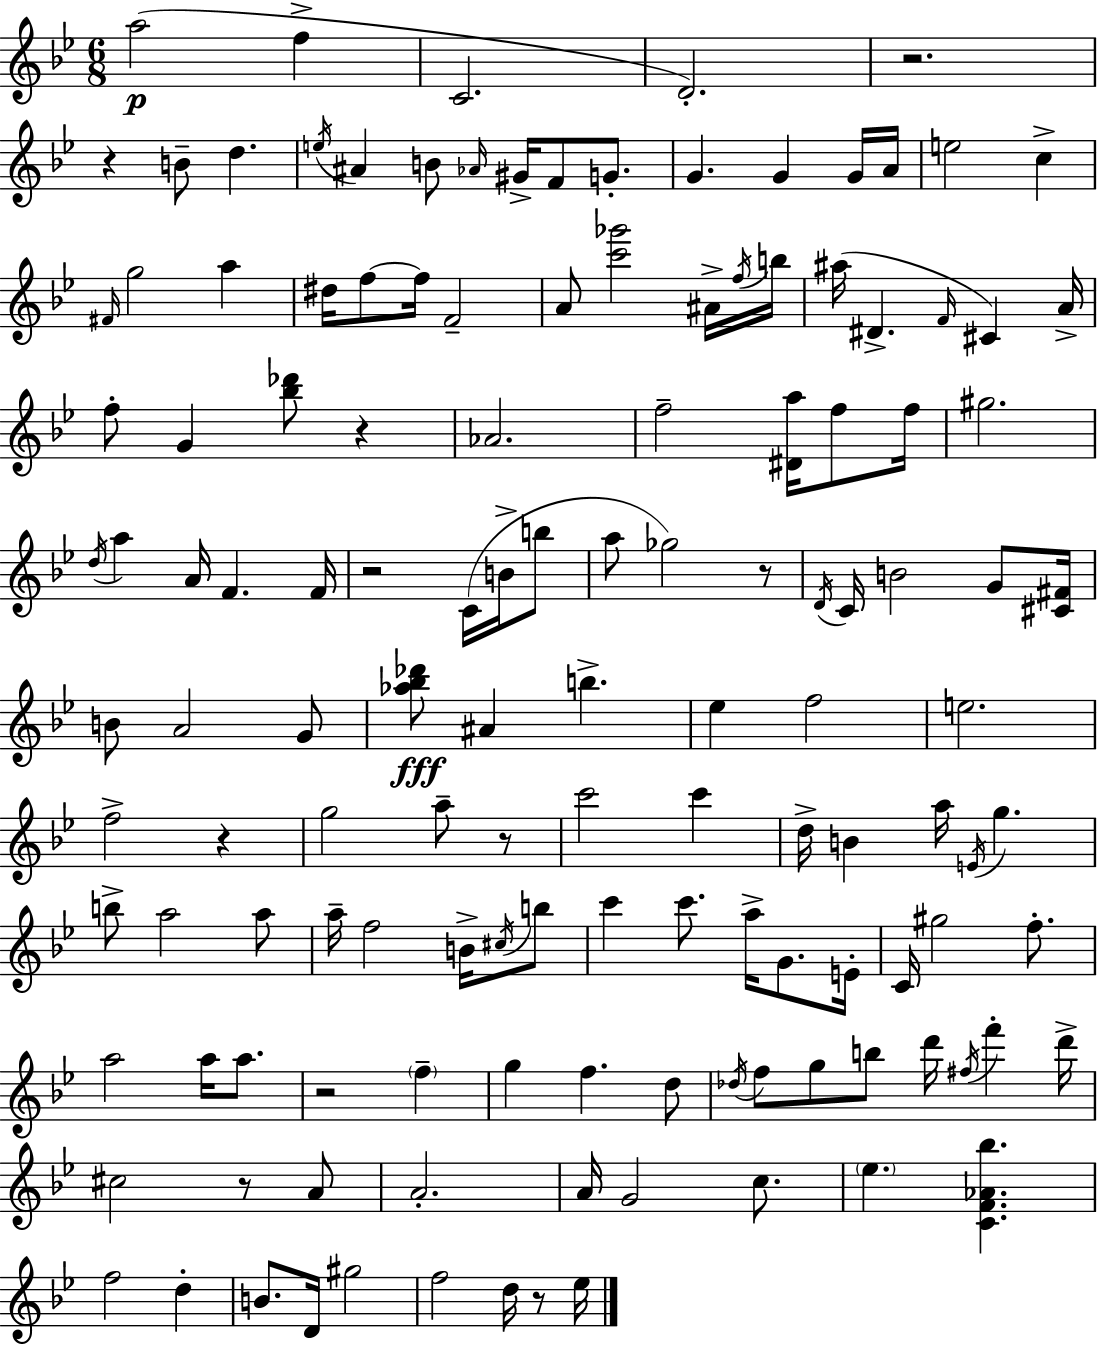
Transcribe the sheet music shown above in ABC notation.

X:1
T:
M:6/8
L:1/8
K:Bb
(!p!a4 !accent!f2 | C6 | .D6) | z6 |
z2 !tenuto!=B d3 | {/=e/2} ^A2 =B {_A/2} !accent!^G/2 F .=G3/2 | G3 G2 G/2 A/2 | =e4 !accent!c2 |
{^F/2} g4 a2 | ^d/2 f- f/2 !tenuto!F4 | A [c'_g']4 !accent!^A/2 {/f/2} =b/2 | (^a/2 !accent!^D3 {F/2} ^C2) !accent!=A/2 |
.f G2 [b_d'] z2 | _A6 | !tenuto!f4 [^Da]/2 f f/2 | ^g6 |
{/d/2} a2 A/2 F3 F/2 | z4 (C/2 !accent!=B/2 =b | a _g4) z | {/D/2} C/2 =B4 G [^C^F]/2 |
=B A4 G | !fff![_ab_d'] ^A2 !accent!=b3 | e2 f4 | =e6 |
!accent!f4 z2 | g4 !tenuto!a z | c'4 c'2 | !accent!d/2 =B2 a/2 {/=E/2} g3 |
!accent!=b a4 a | !tenuto!a/2 f4 !accent!=B/2 {/^c/2} =b | c'2 c'3/2 !accent!a/2 G3/2 .=E/2 | C/2 ^g4 .f3/2 |
a4 a/2 a3/2 | z4 !tenuto!f2 | g2 f3 d | {/_d/2} f g =b =d'/2 {/^f/2} .=f'2 !accent!=d'/2 |
^c4 z A | .A6 | A/2 G4 c3/2 | e3 [CF_Ab]3 |
f4 .d2 | =B3/2 D/2 ^g4 | f4 d/2 z e/2 |]